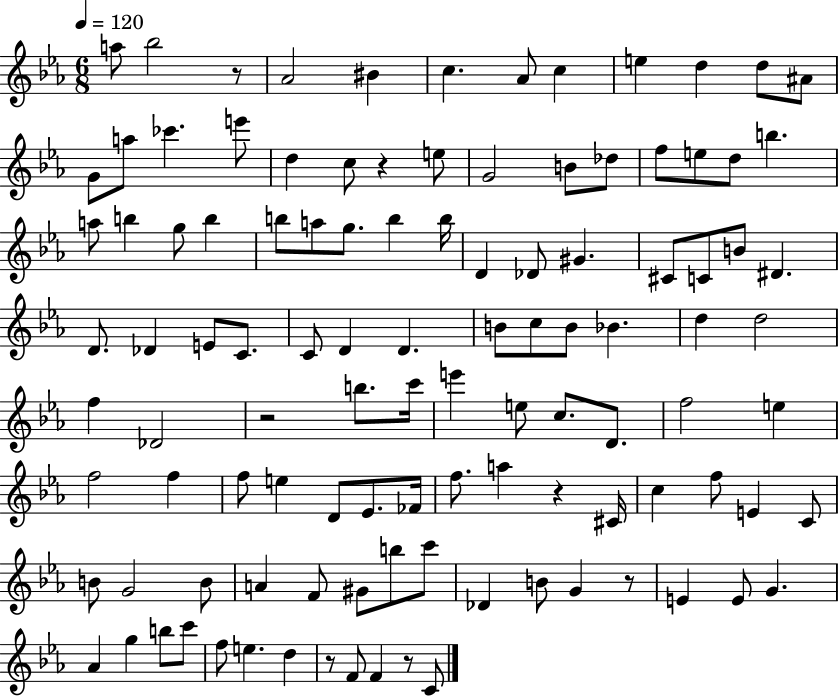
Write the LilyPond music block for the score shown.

{
  \clef treble
  \numericTimeSignature
  \time 6/8
  \key ees \major
  \tempo 4 = 120
  a''8 bes''2 r8 | aes'2 bis'4 | c''4. aes'8 c''4 | e''4 d''4 d''8 ais'8 | \break g'8 a''8 ces'''4. e'''8 | d''4 c''8 r4 e''8 | g'2 b'8 des''8 | f''8 e''8 d''8 b''4. | \break a''8 b''4 g''8 b''4 | b''8 a''8 g''8. b''4 b''16 | d'4 des'8 gis'4. | cis'8 c'8 b'8 dis'4. | \break d'8. des'4 e'8 c'8. | c'8 d'4 d'4. | b'8 c''8 b'8 bes'4. | d''4 d''2 | \break f''4 des'2 | r2 b''8. c'''16 | e'''4 e''8 c''8. d'8. | f''2 e''4 | \break f''2 f''4 | f''8 e''4 d'8 ees'8. fes'16 | f''8. a''4 r4 cis'16 | c''4 f''8 e'4 c'8 | \break b'8 g'2 b'8 | a'4 f'8 gis'8 b''8 c'''8 | des'4 b'8 g'4 r8 | e'4 e'8 g'4. | \break aes'4 g''4 b''8 c'''8 | f''8 e''4. d''4 | r8 f'8 f'4 r8 c'8 | \bar "|."
}